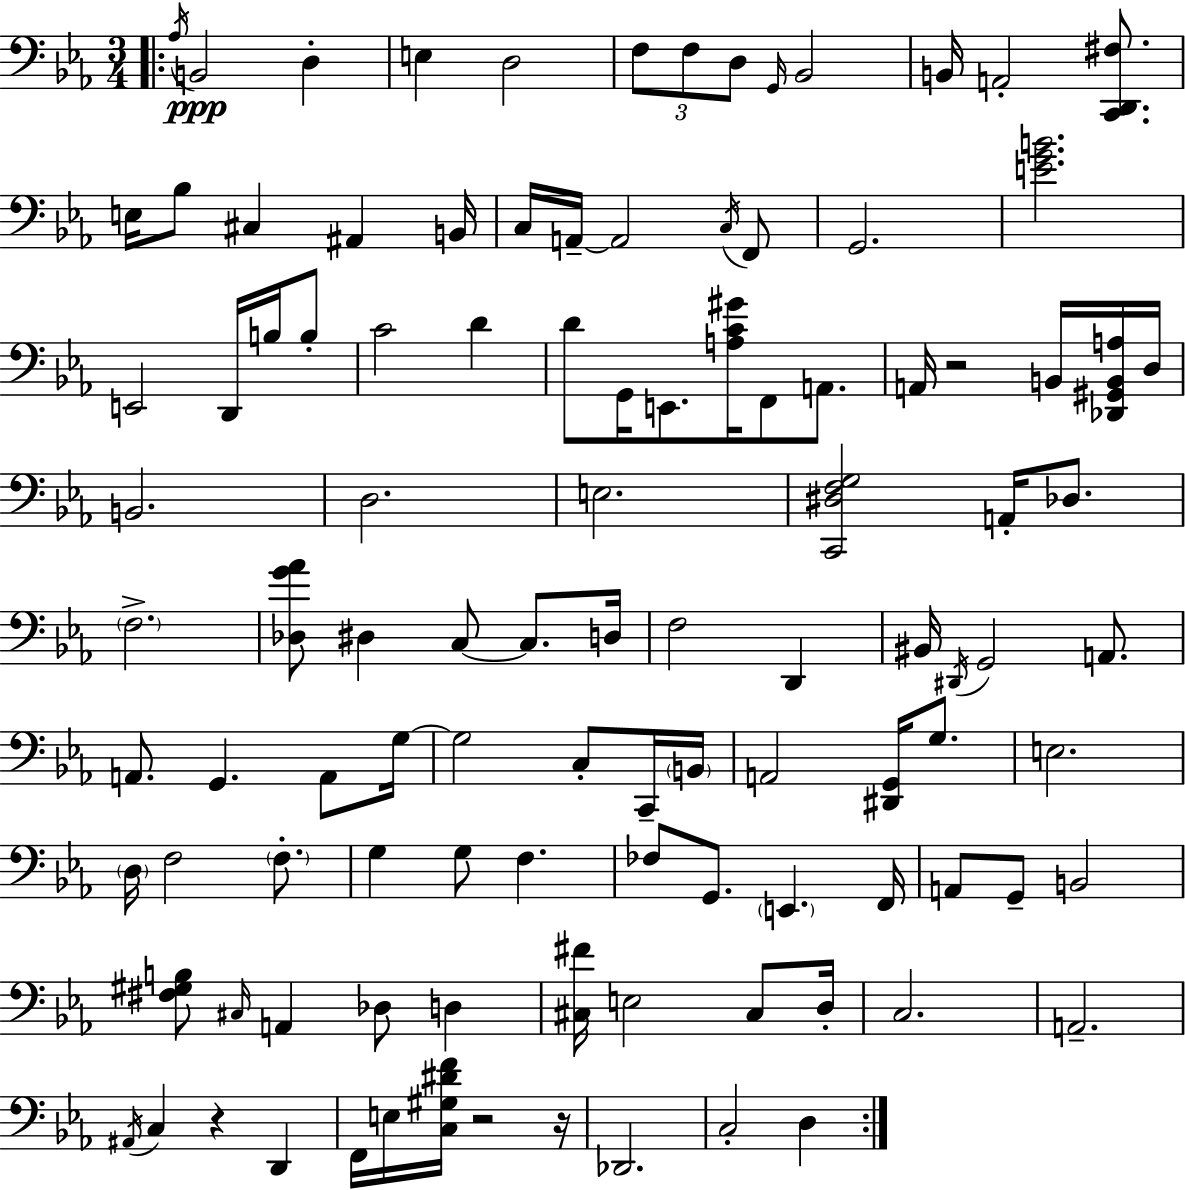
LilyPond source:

{
  \clef bass
  \numericTimeSignature
  \time 3/4
  \key c \minor
  \repeat volta 2 { \bar ".|:" \acciaccatura { aes16 }\ppp b,2 d4-. | e4 d2 | \tuplet 3/2 { f8 f8 d8 } \grace { g,16 } bes,2 | b,16 a,2-. <c, d, fis>8. | \break e16 bes8 cis4 ais,4 b,16 | c16 a,16--~ a,2 \acciaccatura { c16 } f,8 | g,2. | <e' g' b'>2. | \break e,2 d,16 b16 b8-. | c'2 d'4 | d'8 g,16 e,8. <a c' gis'>16 f,8 a,8. | a,16 r2 b,16 <des, gis, b, a>16 d16 | \break b,2. | d2. | e2. | <c, dis f g>2 a,16-. des8. | \break \parenthesize f2.-> | <des g' aes'>8 dis4 c8~ c8. d16 | f2 d,4 | bis,16 \acciaccatura { dis,16 } g,2 a,8. | \break a,8. g,4. a,8 g16~ | g2 c8-. c,16-- \parenthesize b,16 | a,2 <dis, g,>16 g8. | e2. | \break \parenthesize d16 f2 \parenthesize f8.-. | g4 g8 f4. | fes8 g,8. \parenthesize e,4. f,16 | a,8 g,8-- b,2 | \break <fis gis b>8 \grace { cis16 } a,4 des8 d4 | <cis fis'>16 e2 cis8 d16-. | c2. | a,2.-- | \break \acciaccatura { ais,16 } c4 r4 d,4 | f,16 e16 <c gis dis' f'>16 r2 r16 | des,2. | c2-. d4 | \break }
}